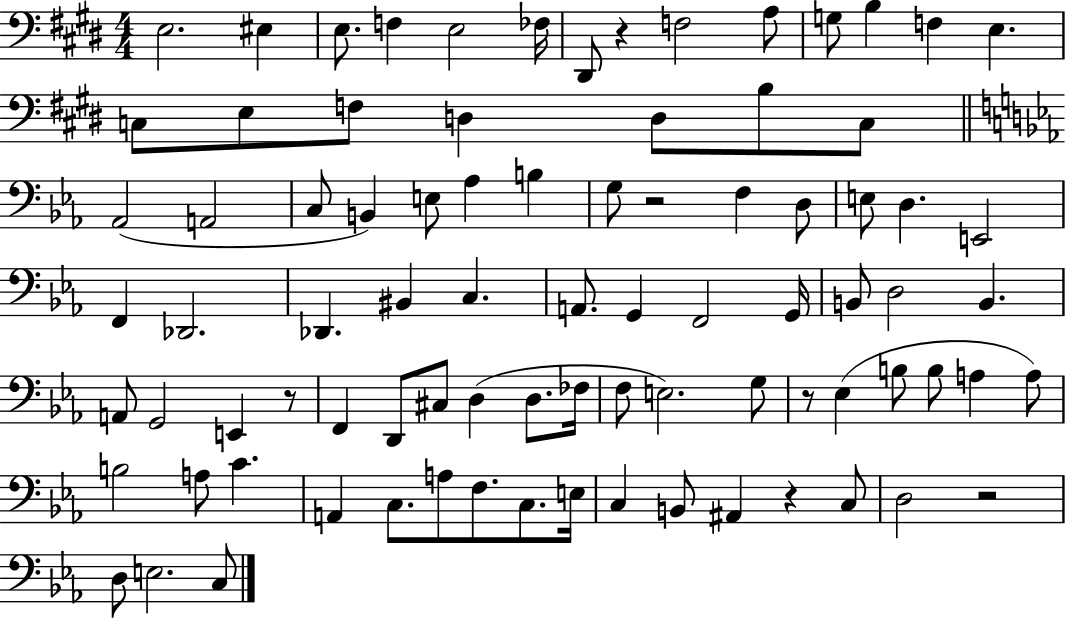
X:1
T:
M:4/4
L:1/8
K:E clef=bass
E,6 ^E,2 | E,3/2 =F,2 E,4 _F,/2 | D,, z2 =F,4 A, | =G, B,2 =F,2 E,3 |
=C, E, =F, =D,2 =D, B, =C, ||
K:Cm clef=bass
(A,,4 =A,,4 | C, =B,,2) =E, A,2 =B,2 | G, z4 F,2 D, | =E, D,3 =E,,4 |
F,,2 _D,,6 | _D,,3 ^B,,2 C,3 | =A,,3/2 G,,2 F,,4 G,,/2 | =B,, D,4 =B,,3 |
=A,, G,,4 =E,,2 z | F,,2 D,, ^C, (D,2 D,3/2 _F,/2 | F, =E,6) G, | z (E,2 =B, =B, =A,2 =A,) |
=B,4 =A, C3 | =A,,2 C,3/2 =A, F,3/2 C,3/2 =E,/2 | C,2 =B,, ^A,,2 z2 C, | D,4 z4 |
D, =E,6 C, |]